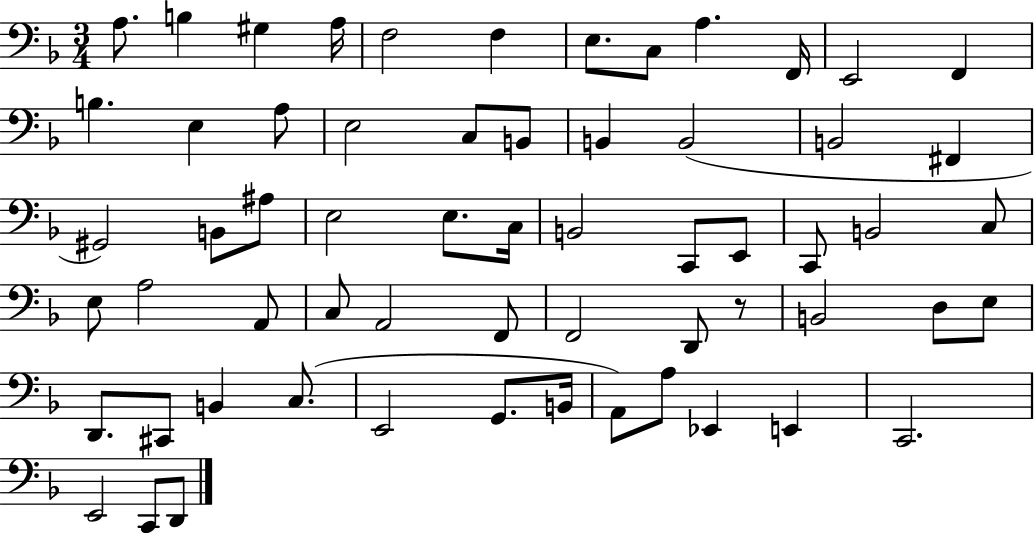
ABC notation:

X:1
T:
M:3/4
L:1/8
K:F clef=bass
A,3/2 =B,2 ^G,2 A,/2 | F,4 F,2 | E,3/2 C, A,3 F,,/2 | E,,4 F,,2 |
=B,3 E,2 A, | E,4 C, =B,, | =B,,2 (=B,,4 | =B,,4 ^F,,2 |
^G,,4) =B,, ^A, | E,4 E,3/2 C,/2 | =B,,4 C,, E,, | C,, =B,,4 C, |
E, A,4 A,, | C, A,,4 F,, | F,,4 D,, z | =B,,4 D, E, |
D,,3/2 ^C,, =B,,2 (=C,3/2 | E,,4 G,,3/2 =B,,/2 | A,,) A, _E,,2 =E,,2 | C,,6 |
E,,4 C,, D,, |]